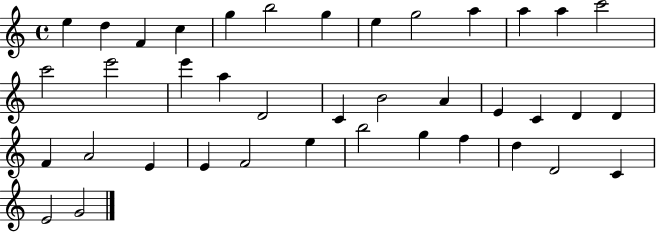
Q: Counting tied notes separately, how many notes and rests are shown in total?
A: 39